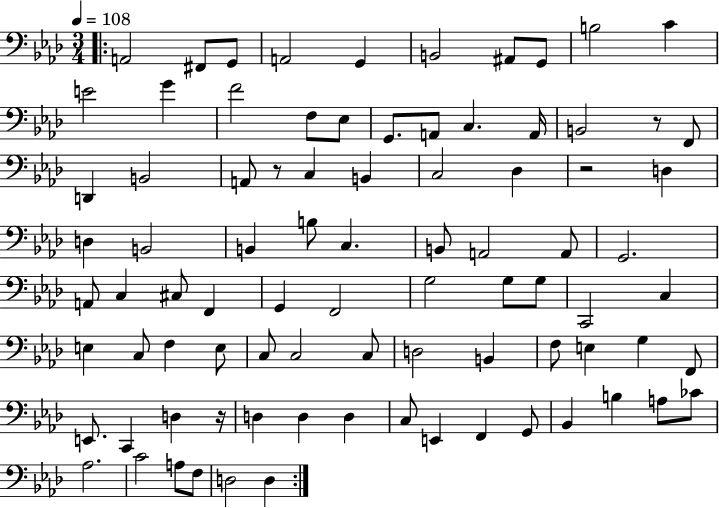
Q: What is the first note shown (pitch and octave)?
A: A2